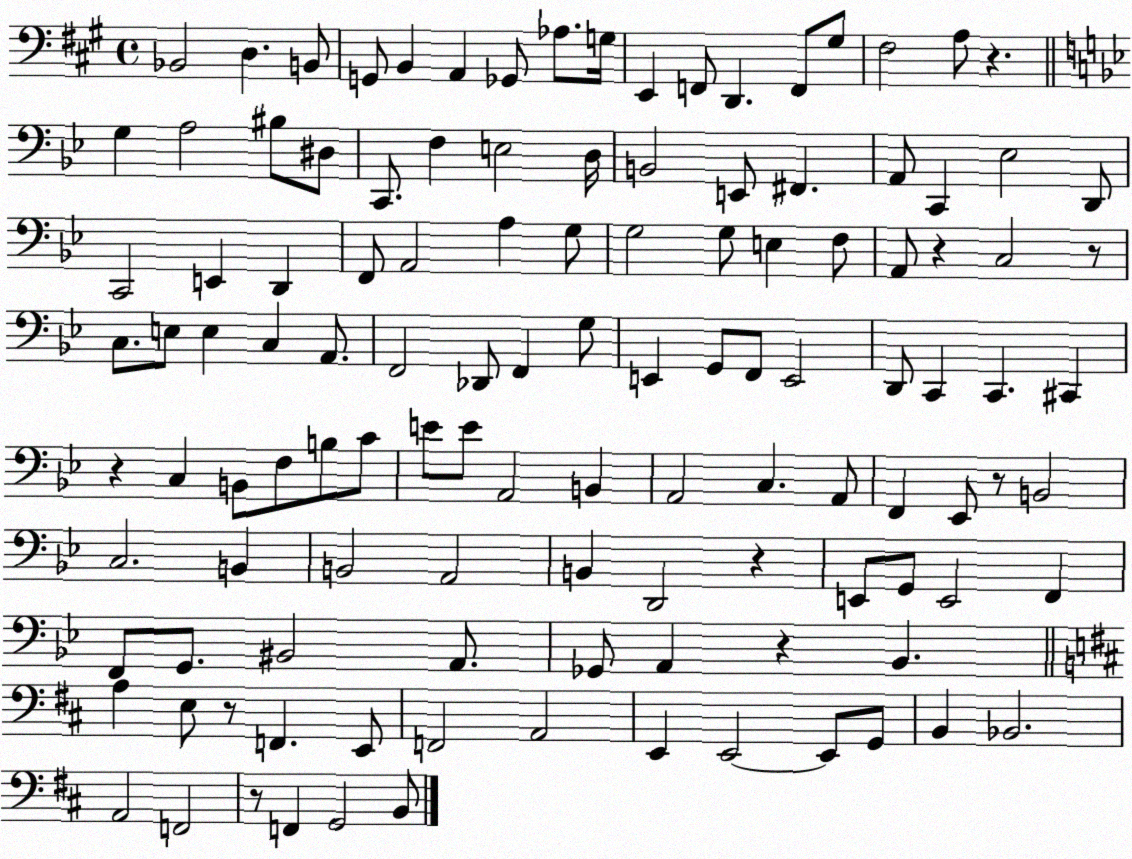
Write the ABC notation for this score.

X:1
T:
M:C
L:1/8
K:A clef=bass
_B,,4 D,3 =B,, | =G,, B,,2 A,,2 _G,, _A,3/2 =G,/2 | E,,2 =F,, D,,3 =F,, G, | F,4 A, z3 ||
K:Bb clef=bass
G,2 A,4 ^B, ^D, | C,,3/2 F,2 =E,4 D,/2 | =B,,4 =E,, ^F,,3 | A,, C,,2 E,4 D,, |
C,,4 =E,,2 D,,2 | F,, A,,4 A,2 G, | G,4 G, =E,2 F, | A,, z2 C,4 z |
C,3/2 =E, =E,2 C,2 A,,3/2 | F,,4 _D,, F,,2 G, | =E,,2 G,, F,, =E,,4 | D,, C,,2 C,,3 ^C,,2 |
z2 C,2 =B,, F, =B, C | =E =E A,,4 =B,,2 | A,,4 C,3 A,, | F,,2 E,, z =B,,4 |
C,6 =B,,2 | =B,,4 A,,4 | =B,,2 D,,4 z2 | =E,, G,, =E,,4 F,,2 |
F,, G,,3/2 ^B,,4 A,,3/2 | _G,, A,,2 z2 B,,3 ||
K:D clef=bass
A,2 E, z =F,,3 E,, | =F,,4 A,,4 | E,,2 E,,4- E,, G,, | B,,2 _B,,6 |
A,,4 =F,,4 | z =F,,2 G,,4 B,, |]